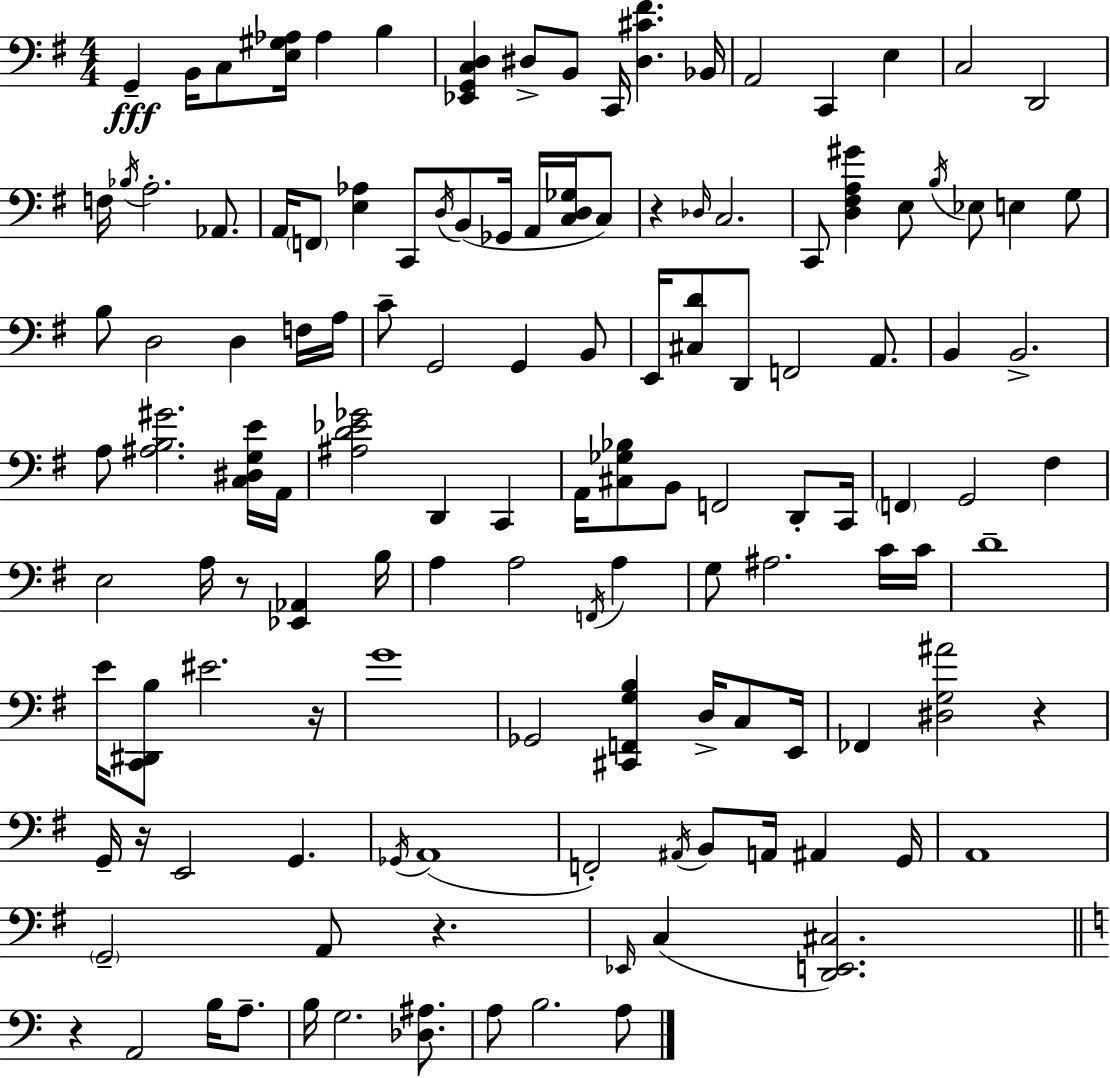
G2/q B2/s C3/e [E3,G#3,Ab3]/s Ab3/q B3/q [Eb2,G2,C3,D3]/q D#3/e B2/e C2/s [D#3,C#4,F#4]/q. Bb2/s A2/h C2/q E3/q C3/h D2/h F3/s {Bb3/s} A3/h. Ab2/e. A2/s F2/e [E3,Ab3]/q C2/e {D3/s} B2/e Gb2/s A2/s [C3,D3,Gb3]/s C3/e R/q {Db3/s} C3/h. C2/e [D3,F#3,A3,G#4]/q E3/e {B3/s} Eb3/e E3/q G3/e B3/e D3/h D3/q F3/s A3/s C4/e G2/h G2/q B2/e E2/s [C#3,D4]/e D2/e F2/h A2/e. B2/q B2/h. A3/e [A#3,B3,G#4]/h. [C3,D#3,G3,E4]/s A2/s [A#3,D4,Eb4,Gb4]/h D2/q C2/q A2/s [C#3,Gb3,Bb3]/e B2/e F2/h D2/e C2/s F2/q G2/h F#3/q E3/h A3/s R/e [Eb2,Ab2]/q B3/s A3/q A3/h {F2/s} A3/q G3/e A#3/h. C4/s C4/s D4/w E4/s [C2,D#2,B3]/e E#4/h. R/s G4/w Gb2/h [C#2,F2,G3,B3]/q D3/s C3/e E2/s Fb2/q [D#3,G3,A#4]/h R/q G2/s R/s E2/h G2/q. {Gb2/s} A2/w F2/h {A#2/s} B2/e A2/s A#2/q G2/s A2/w G2/h A2/e R/q. {Eb2/s} C3/q [D2,E2,C#3]/h. R/q A2/h B3/s A3/e. B3/s G3/h. [Db3,A#3]/e. A3/e B3/h. A3/e